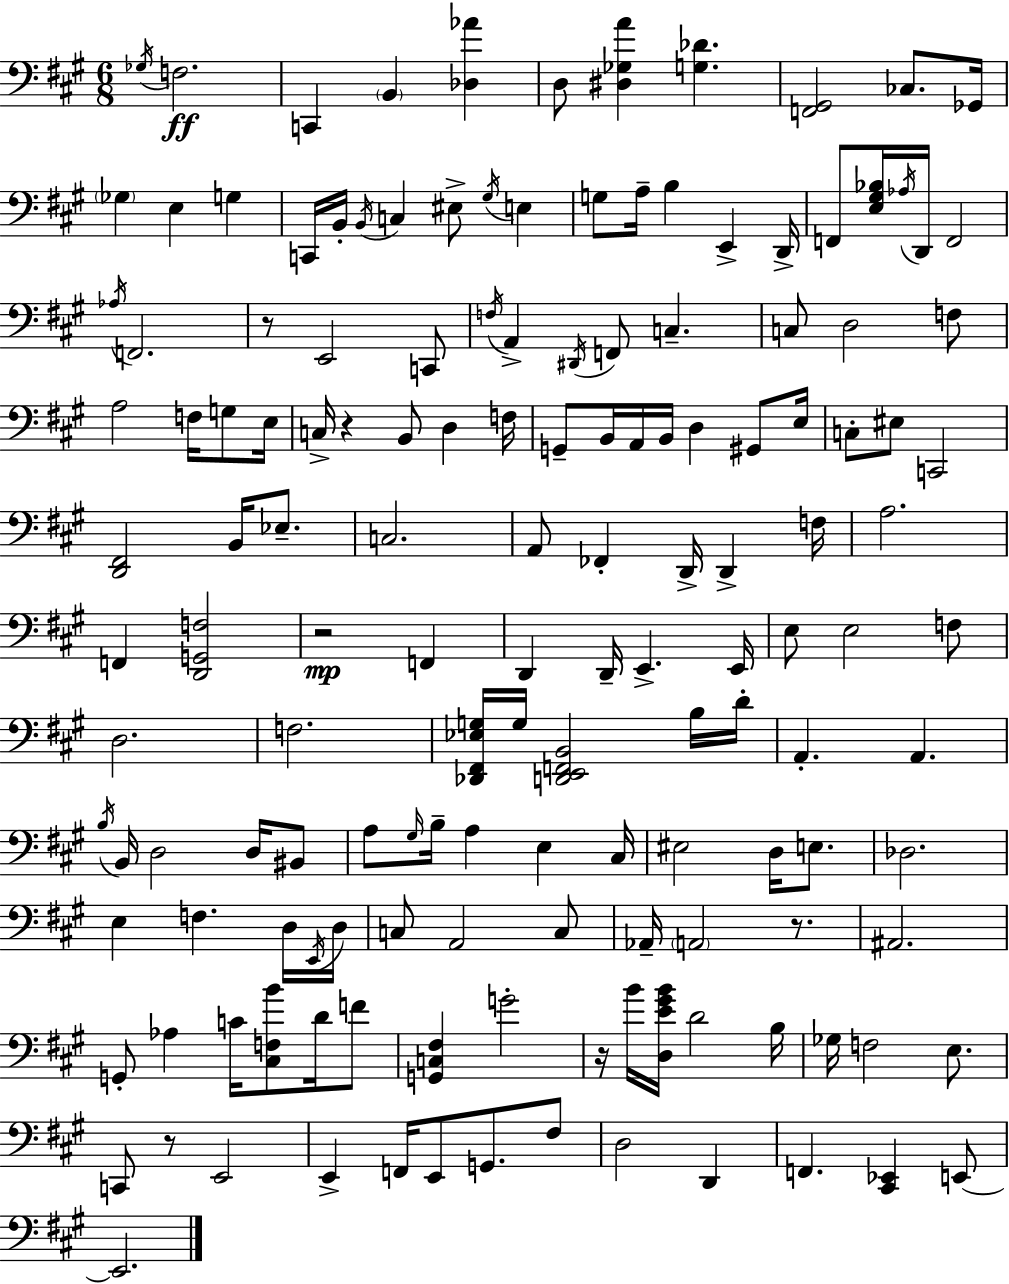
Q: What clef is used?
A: bass